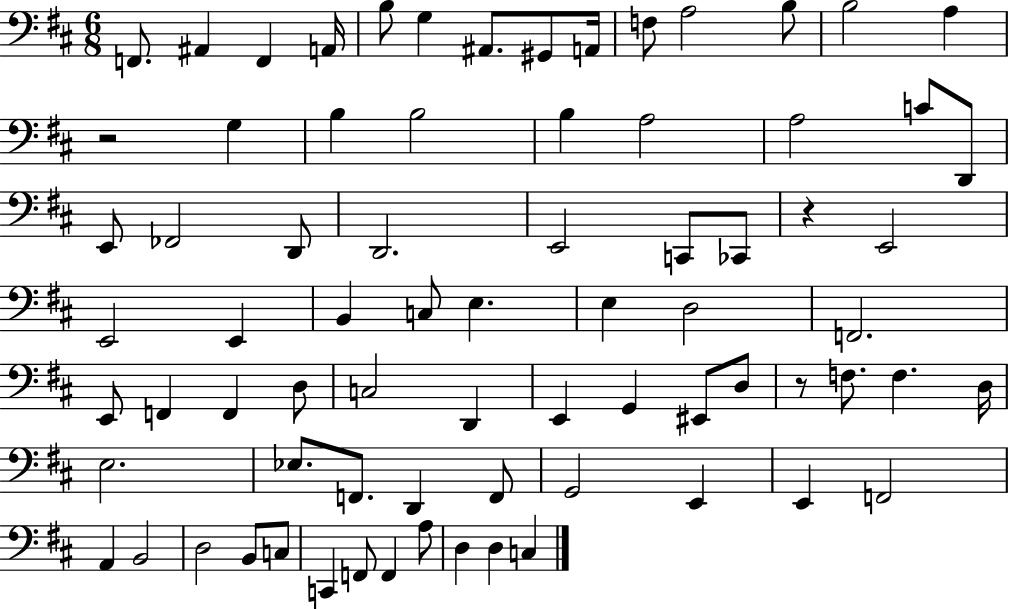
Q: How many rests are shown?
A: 3